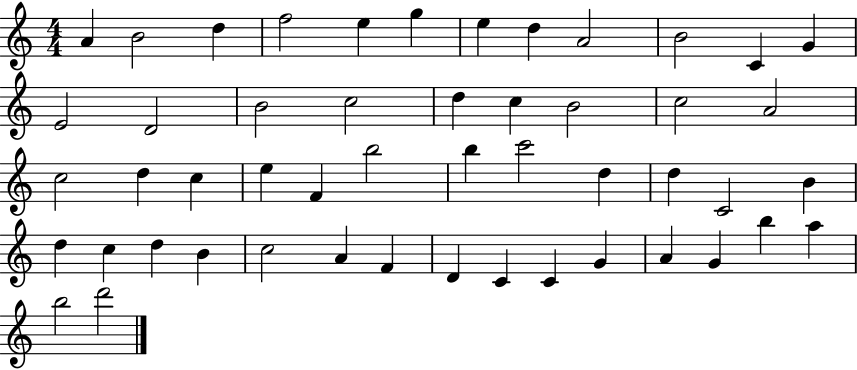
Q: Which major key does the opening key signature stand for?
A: C major